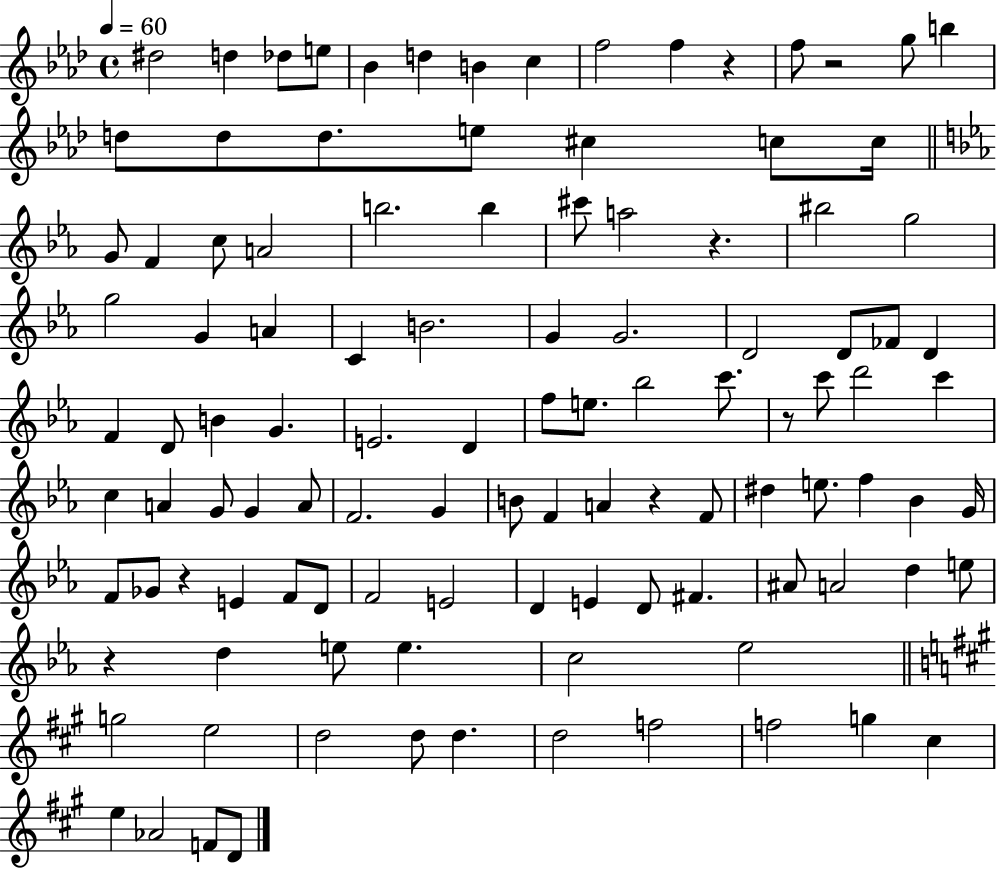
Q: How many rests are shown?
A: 7